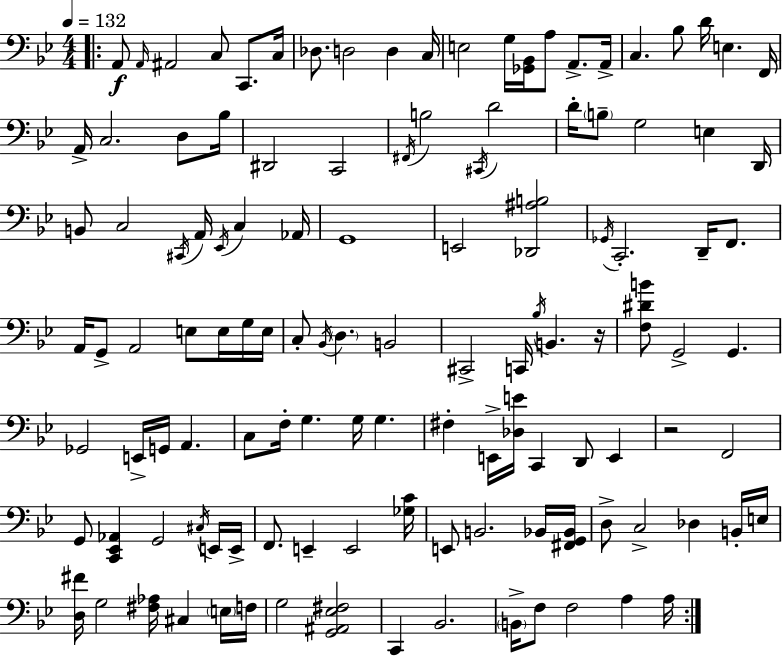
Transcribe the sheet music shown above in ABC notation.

X:1
T:
M:4/4
L:1/8
Q:1/4=132
K:Bb clef=bass
|: !f!A,, {A,,/2} ^A,,4 C, C,,3/2 C,/2 | _D,3/2 =D,4 =D,2 C,/2 | =E,4 G,/2 [_G,,B,,]/2 A, !accent!A,,3/2 !accent!A,,/2 | C,3 B, D/2 =E,3 F,,/2 |
!accent!A,,/2 C,6 D, B,/2 | ^D,,4 C,,4 | {/^F,,/2} =B,4 {/^C,,/2} D4 | .D/2 !tenuto!=B, G,4 =E,2 D,,/2 |
=B,, C,4 {/^C,,/2} A,,/2 {/E,,/2} =C,2 _A,,/2 | G,,8 | =E,,4 [_D,,^A,=B,]4 | {/_G,,/2} .C,,6 !tenuto!D,,/2 F,,3/2 |
A,,/2 !accent!G,, A,,4 =E, =E,/2 G,/2 =E,/2 | .C, {/B,,/2} D,3 =B,,4 | !accent!^C,,4 =C,,/2 {/B,/2} =B,,3 z/2 | [F,^D=B] !accent!G,,4 G,,3 |
_G,,4 !accent!=E,,/2 =G,,/2 A,,3 | C, .F,/2 G,3 G,/2 G,3 | .^F,2 !accent!=E,,/2 [_D,=E]/2 C,,2 =D,, =E,,2 | z4 F,,4 |
G,, [C,,E,,_A,,]2 G,,4 {/^C,/2} =E,,/2 !accent!=E,,/2 | F,,3/2 !tenuto!=E,,2 =E,,4 [_G,C]/2 | =E,, =B,,6 _B,,/2 [^F,,G,,_B,,]/2 | !accent!D, !accent!C,4 _D,2 .=B,,/2 =E,/2 |
[D,^F]/2 G,4 [^F,_A,]/2 ^C,2 =E,/2 =F,/2 | G,4 [G,,^A,,E,^F,]4 | C,,2 B,,6 | !accent!=B,,/2 F, F,4 A,2 A,/2 :|